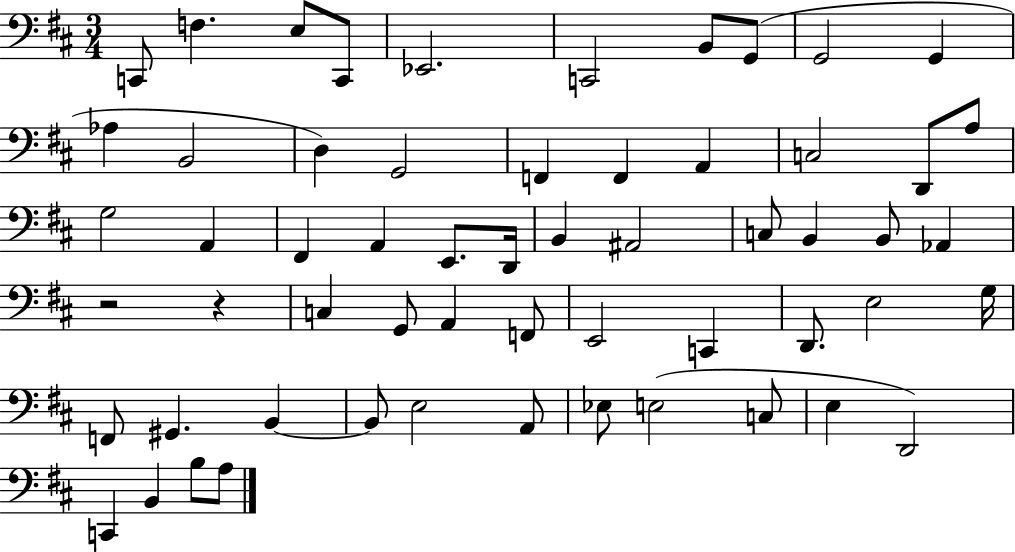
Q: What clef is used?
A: bass